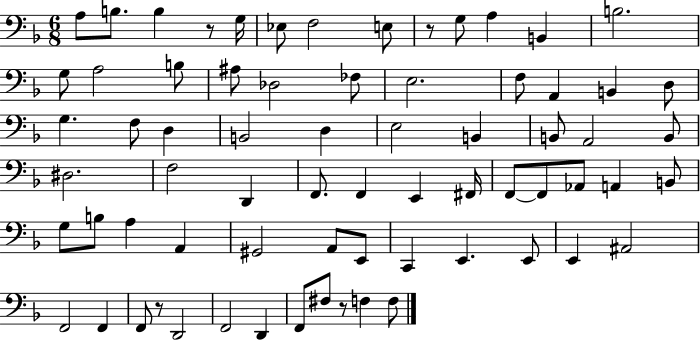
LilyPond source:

{
  \clef bass
  \numericTimeSignature
  \time 6/8
  \key f \major
  a8 b8. b4 r8 g16 | ees8 f2 e8 | r8 g8 a4 b,4 | b2. | \break g8 a2 b8 | ais8 des2 fes8 | e2. | f8 a,4 b,4 d8 | \break g4. f8 d4 | b,2 d4 | e2 b,4 | b,8 a,2 b,8 | \break dis2. | f2 d,4 | f,8. f,4 e,4 fis,16 | f,8~ f,8 aes,8 a,4 b,8 | \break g8 b8 a4 a,4 | gis,2 a,8 e,8 | c,4 e,4. e,8 | e,4 ais,2 | \break f,2 f,4 | f,8 r8 d,2 | f,2 d,4 | f,8 fis8 r8 f4 f8 | \break \bar "|."
}